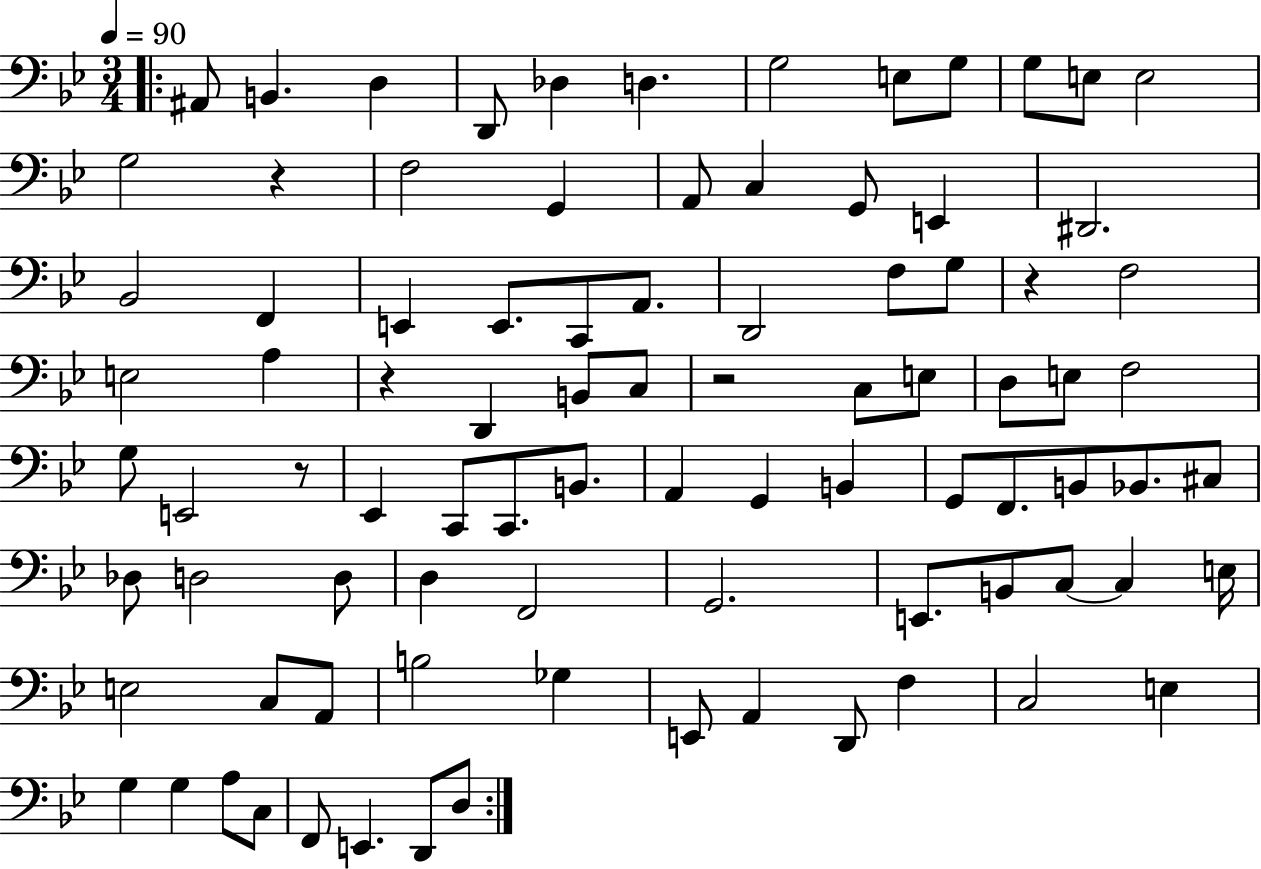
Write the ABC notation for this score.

X:1
T:
M:3/4
L:1/8
Q:1/4=90
K:Bb clef=bass
|: ^A,, =B,,3 D,2 | D,, _D,2 =D,3 | G,4 =E, G, | G, =E, =E,4 |
G,4 z2 | F,4 G,,2 | A,, C,2 G,, =E,,2 | ^D,,6 |
B,,4 F,,2 | =E,,2 =E,,3/2 C,, A,,3/2 | D,,4 F, G, | z2 F,4 |
=E,4 A,2 | z2 D,,2 =B,, C, | z4 C, =E, | D, =E, F,4 |
G, =E,,4 z | E,,2 C,, C,,3/2 =B,,3/2 | A,,2 G,,2 =B,,2 | G,, F,,3/2 =B,, _B,,3/2 ^C, |
_D, =D,4 =D, | D,2 F,,4 | G,,6 | =E,,3/2 =B,, C,- C,2 =E,/2 |
=E,4 C, A,, | =B,4 _G,2 | =E,, A,,2 D,, F,2 | C,4 =E,2 |
G,2 G,2 A, C, | F,, =E,,3 D,, D, :|